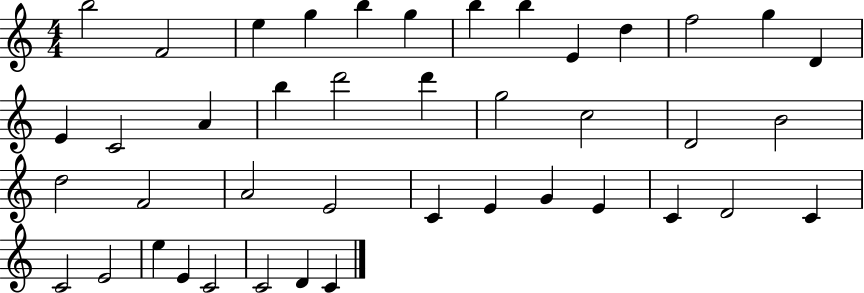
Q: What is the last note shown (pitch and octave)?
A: C4